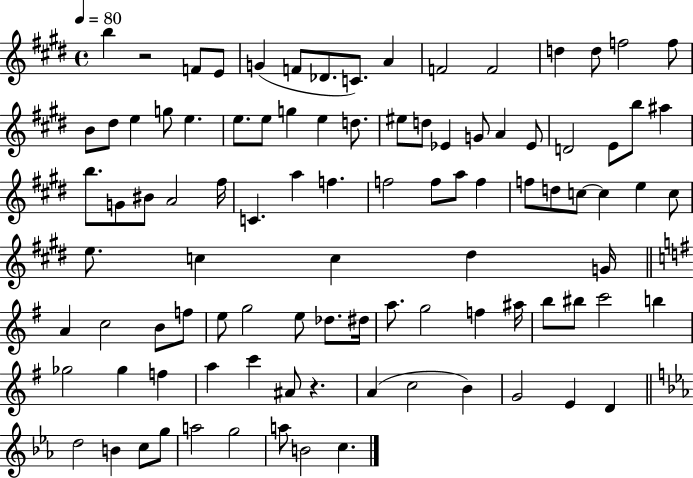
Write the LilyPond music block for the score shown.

{
  \clef treble
  \time 4/4
  \defaultTimeSignature
  \key e \major
  \tempo 4 = 80
  b''4 r2 f'8 e'8 | g'4( f'8 des'8. c'8.) a'4 | f'2 f'2 | d''4 d''8 f''2 f''8 | \break b'8 dis''8 e''4 g''8 e''4. | e''8. e''8 g''4 e''4 d''8. | eis''8 d''8 ees'4 g'8 a'4 ees'8 | d'2 e'8 b''8 ais''4 | \break b''8. g'8 bis'8 a'2 fis''16 | c'4. a''4 f''4. | f''2 f''8 a''8 f''4 | f''8 d''8 c''8~ c''4 e''4 c''8 | \break e''8. c''4 c''4 dis''4 g'16 | \bar "||" \break \key e \minor a'4 c''2 b'8 f''8 | e''8 g''2 e''8 des''8. dis''16 | a''8. g''2 f''4 ais''16 | b''8 bis''8 c'''2 b''4 | \break ges''2 ges''4 f''4 | a''4 c'''4 ais'8 r4. | a'4( c''2 b'4) | g'2 e'4 d'4 | \break \bar "||" \break \key ees \major d''2 b'4 c''8 g''8 | a''2 g''2 | a''8 b'2 c''4. | \bar "|."
}